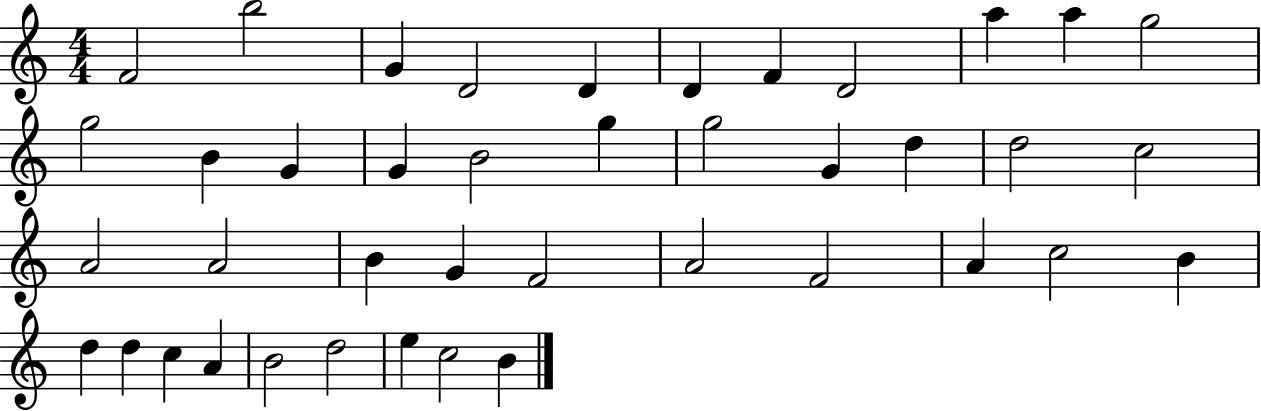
{
  \clef treble
  \numericTimeSignature
  \time 4/4
  \key c \major
  f'2 b''2 | g'4 d'2 d'4 | d'4 f'4 d'2 | a''4 a''4 g''2 | \break g''2 b'4 g'4 | g'4 b'2 g''4 | g''2 g'4 d''4 | d''2 c''2 | \break a'2 a'2 | b'4 g'4 f'2 | a'2 f'2 | a'4 c''2 b'4 | \break d''4 d''4 c''4 a'4 | b'2 d''2 | e''4 c''2 b'4 | \bar "|."
}